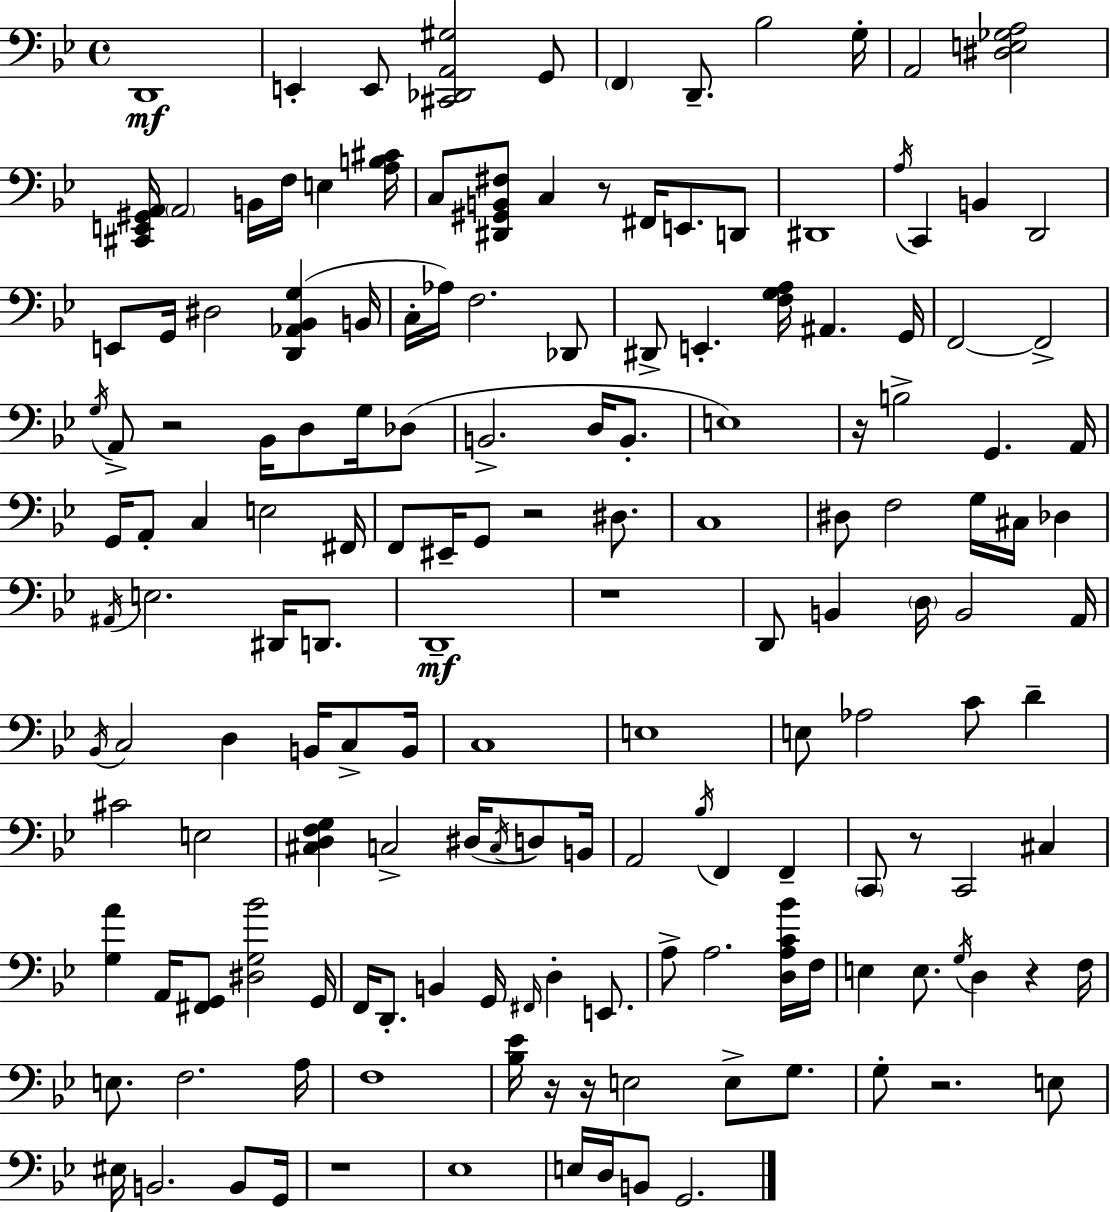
X:1
T:
M:C
L:1/8
K:Gm clef=bass
!mf!D,,8 | .=E,,2 =E,, [^C,,_D,,A,,^G,]4 =G,, | F,,2 !tenuto!D,,3/2 B,4 .G,/2 | A,,4 [^D,=E,_G,A,]4 |
[^C,,=E,,^G,,A,,]/2 A,,4 =B,,/2 F,/2 =E,2 [A,=B,^C]/2 | C, [^D,,^G,,=B,,^F,] C,2 z ^F,,/2 =E,,3/2 =D,, | ^D,,8 | {/A,/2} C,,2 =B,,2 D,,4 |
=E,, G,,/2 ^D,4 ([=D,,_A,,B,,G,]2 =B,,/2 | .C,/2 _A,/2) F,6 _D,, | !accent!^D,, .=E,,3 [F,G,A,]/2 ^A,,3 G,,/2 | F,,4- !accent!F,,4 |
{/G,/2} !accent!A,, z4 B,,/2 D, G,/2 (_D, | !accent!=B,,6 D,/2 .=B,,3/2 | =E,8) | z/2 !accent!=B,4 G,,3 A,,/2 |
G,,/2 .A,, C,2 =E,4 ^F,,/2 | F,, !tenuto!^E,,/2 G,, z4 ^D,3/2 | C,8 | ^D, F,4 G,/2 ^C,/2 _D,2 |
{/^A,,/2} =E,6 ^D,,/2 =D,,3/2 | !mf!!tenuto!D,,8 | z8 | D,, =B,,2 D,/2 =B,,4 A,,/2 |
{/B,,/2} C,4 D,2 =B,,/2 !accent!C, =B,,/2 | C,8 | =E,8 | =E, _A,4 C !tenuto!D2 |
^C4 =E,4 | [^C,D,F,G,]2 !accent!=C,4 (^D,/2 {/=C,/2} =D,) =B,,/2 | A,,4 {/B,/2} F,,2 !tenuto!F,,2 | C,, z C,,4 ^C,2 |
[G,A]2 A,,/2 [^F,,G,,] [^D,G,B]4 G,,/2 | F,,/2 .D,,3/2 =B,,2 G,,/2 {^F,,/2} .D,2 =E,,3/2 | !accent!A, A,6 [D,A,CB]/2 F,/2 | =E,2 =E,3/2 {/G,/2} D,2 z2 F,/2 |
=E,3/2 F,6 A,/2 | F,8 | [B,E]/2 z/2 z/2 =E,4 !accent!=E, G,3/2 | .G, z6 =E, |
^E,/2 =B,,6 =B,, G,,/2 | z8 | E,8 | =E,/2 D,/2 =B,, G,,6 |]